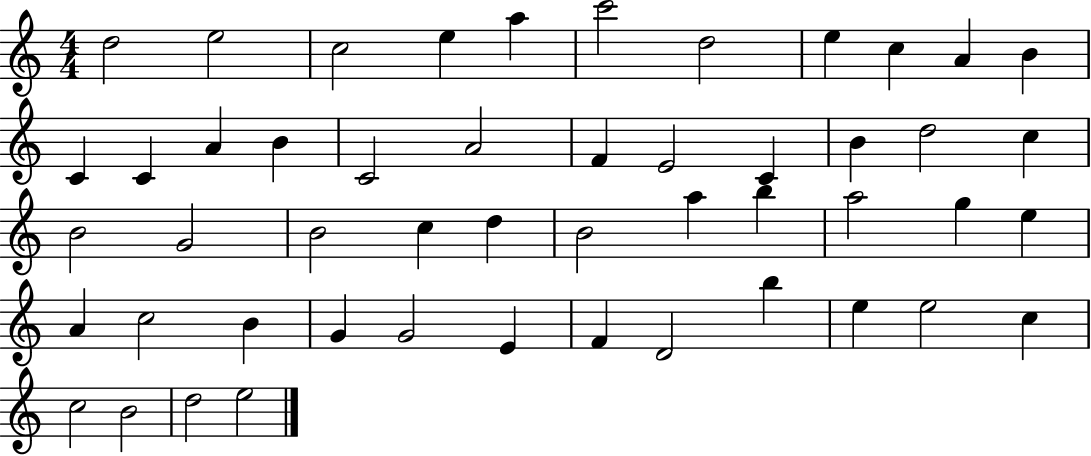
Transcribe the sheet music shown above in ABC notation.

X:1
T:
M:4/4
L:1/8
K:C
d4 e4 | c4 e2 a2 | c'4 d4 | e2 c2 A2 B2 |
C2 C2 A2 B2 | C4 A4 | F2 E4 C2 | B2 d4 c2 |
B4 G4 | B4 c2 d2 | B4 a2 b2 | a4 g2 e2 |
A2 c4 B2 | G2 G4 E2 | F2 D4 b2 | e2 e4 c2 |
c4 B4 | d4 e4 |]